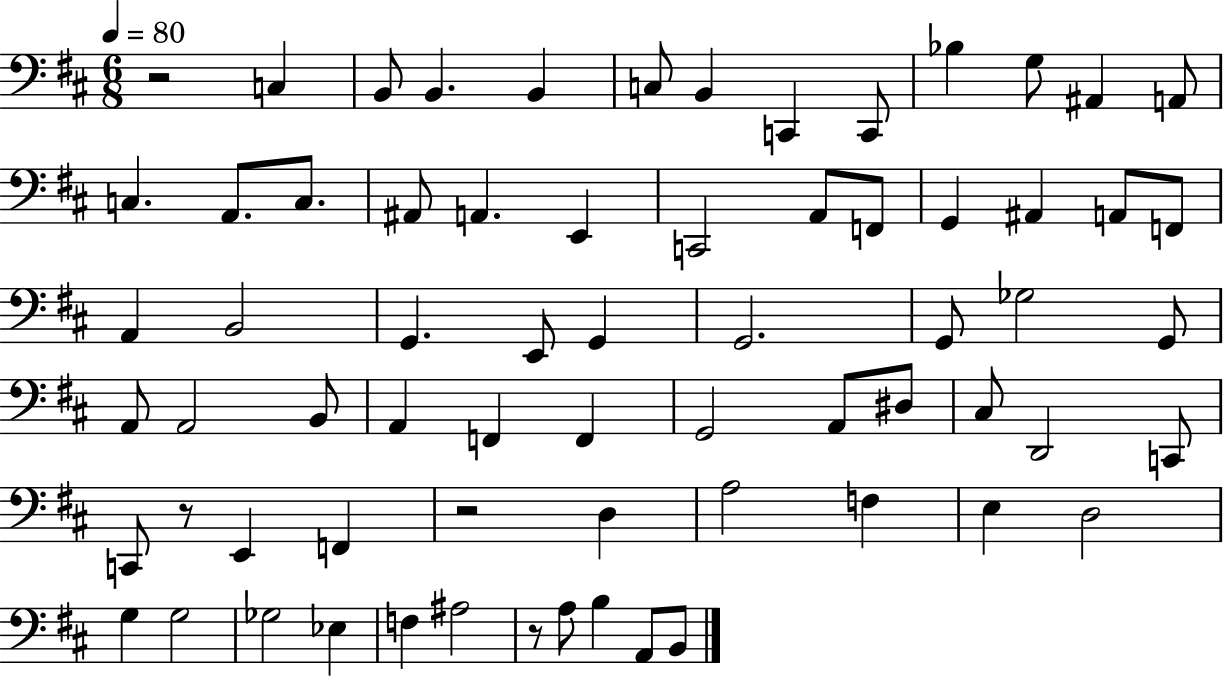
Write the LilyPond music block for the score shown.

{
  \clef bass
  \numericTimeSignature
  \time 6/8
  \key d \major
  \tempo 4 = 80
  r2 c4 | b,8 b,4. b,4 | c8 b,4 c,4 c,8 | bes4 g8 ais,4 a,8 | \break c4. a,8. c8. | ais,8 a,4. e,4 | c,2 a,8 f,8 | g,4 ais,4 a,8 f,8 | \break a,4 b,2 | g,4. e,8 g,4 | g,2. | g,8 ges2 g,8 | \break a,8 a,2 b,8 | a,4 f,4 f,4 | g,2 a,8 dis8 | cis8 d,2 c,8 | \break c,8 r8 e,4 f,4 | r2 d4 | a2 f4 | e4 d2 | \break g4 g2 | ges2 ees4 | f4 ais2 | r8 a8 b4 a,8 b,8 | \break \bar "|."
}